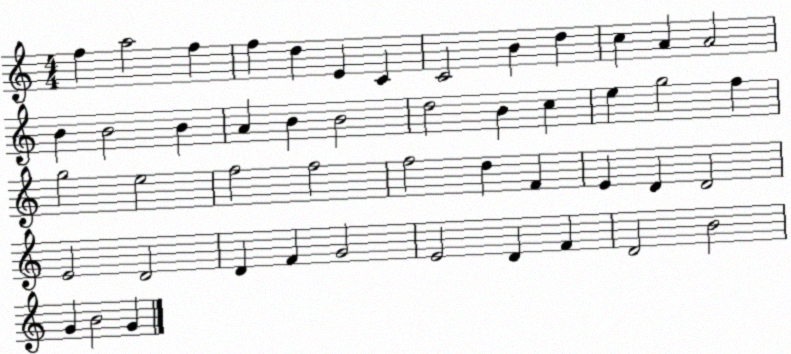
X:1
T:
M:4/4
L:1/8
K:C
f2 a4 f2 | f2 d2 E2 C2 | C4 B2 d2 | c2 A2 A4 |
B2 B4 B2 | A2 B2 B4 | d4 B2 c2 | e2 g4 f2 |
g4 e4 | f4 f4 | f4 d2 F2 | E2 D2 D4 |
E4 D4 | D2 F2 G4 | E4 D2 F2 | D4 B4 |
G2 B4 G2 |]